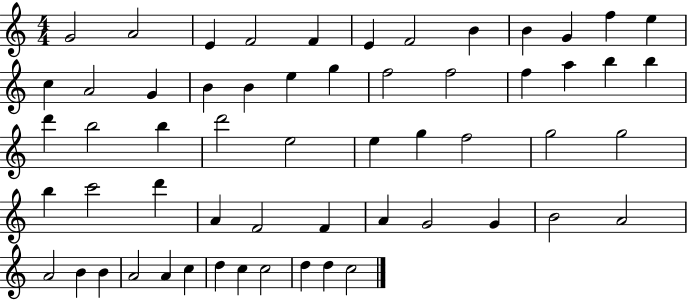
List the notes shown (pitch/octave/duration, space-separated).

G4/h A4/h E4/q F4/h F4/q E4/q F4/h B4/q B4/q G4/q F5/q E5/q C5/q A4/h G4/q B4/q B4/q E5/q G5/q F5/h F5/h F5/q A5/q B5/q B5/q D6/q B5/h B5/q D6/h E5/h E5/q G5/q F5/h G5/h G5/h B5/q C6/h D6/q A4/q F4/h F4/q A4/q G4/h G4/q B4/h A4/h A4/h B4/q B4/q A4/h A4/q C5/q D5/q C5/q C5/h D5/q D5/q C5/h